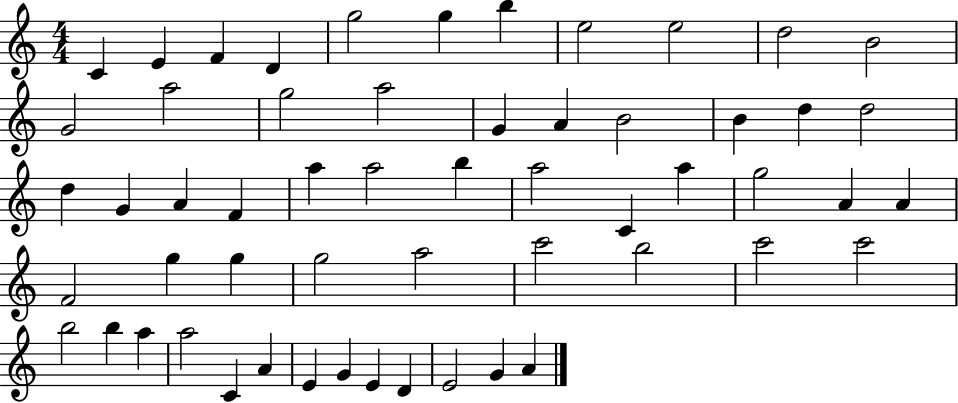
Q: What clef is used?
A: treble